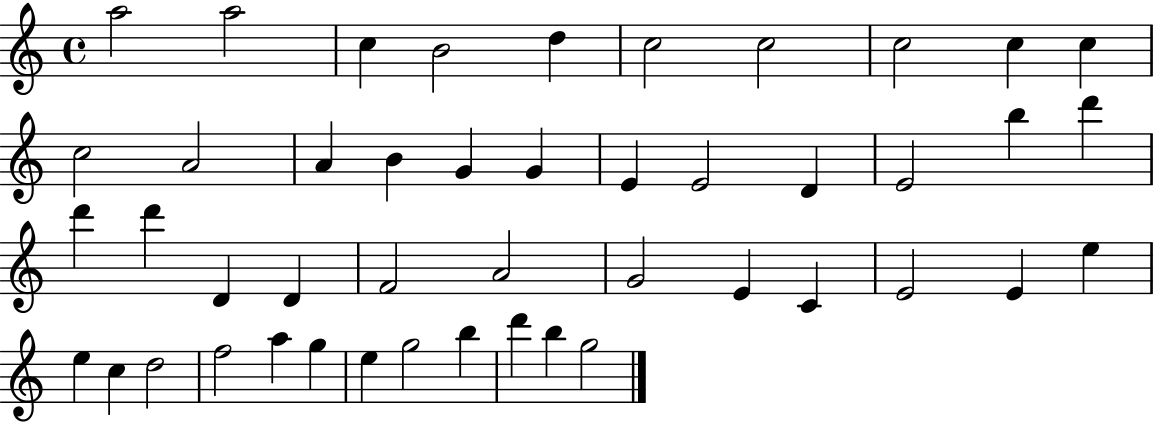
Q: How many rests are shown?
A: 0